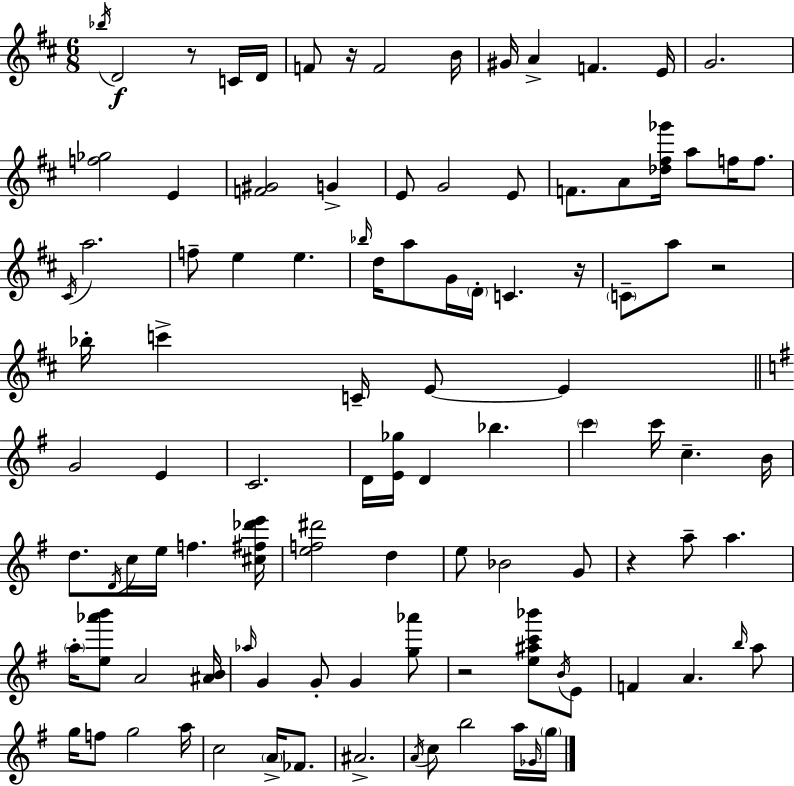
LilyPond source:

{
  \clef treble
  \numericTimeSignature
  \time 6/8
  \key d \major
  \acciaccatura { bes''16 }\f d'2 r8 c'16 d'16 | f'8 r16 f'2 b'16 | gis'16 a'4-> f'4. e'16 | g'2. | \break <f'' ges''>2 e'4 | <f' gis'>2 g'4-> | e'8 g'2 e'8 | f'8. a'8 <des'' fis'' ges'''>16 a''8 f''16 f''8. | \break \acciaccatura { cis'16 } a''2. | f''8-- e''4 e''4. | \grace { bes''16 } d''16 a''8 g'16 \parenthesize d'16-. c'4. r16 | \parenthesize c'8-- a''8 r2 | \break bes''16-. c'''4-> c'16-- e'8~ e'4 | \bar "||" \break \key g \major g'2 e'4 | c'2. | d'16 <e' ges''>16 d'4 bes''4. | \parenthesize c'''4 c'''16 c''4.-- b'16 | \break d''8. \acciaccatura { d'16 } c''16 e''16 f''4. <cis'' fis'' des''' e'''>16 | <e'' f'' dis'''>2 d''4 | e''8 bes'2 g'8 | r4 a''8-- a''4. | \break \parenthesize a''16-. <e'' aes''' b'''>8 a'2 <ais' b'>16 | \grace { aes''16 } g'4 g'8-. g'4 <g'' aes'''>8 | r2 <e'' ais'' c''' bes'''>8 \acciaccatura { b'16 } e'8 | f'4 a'4. \grace { b''16 } a''8 | \break g''16 f''8 g''2 a''16 | c''2 \parenthesize a'16-> fes'8. | ais'2.-> | \acciaccatura { a'16 } c''8 b''2 a''16 \grace { ges'16 } \parenthesize g''16 | \break \bar "|."
}